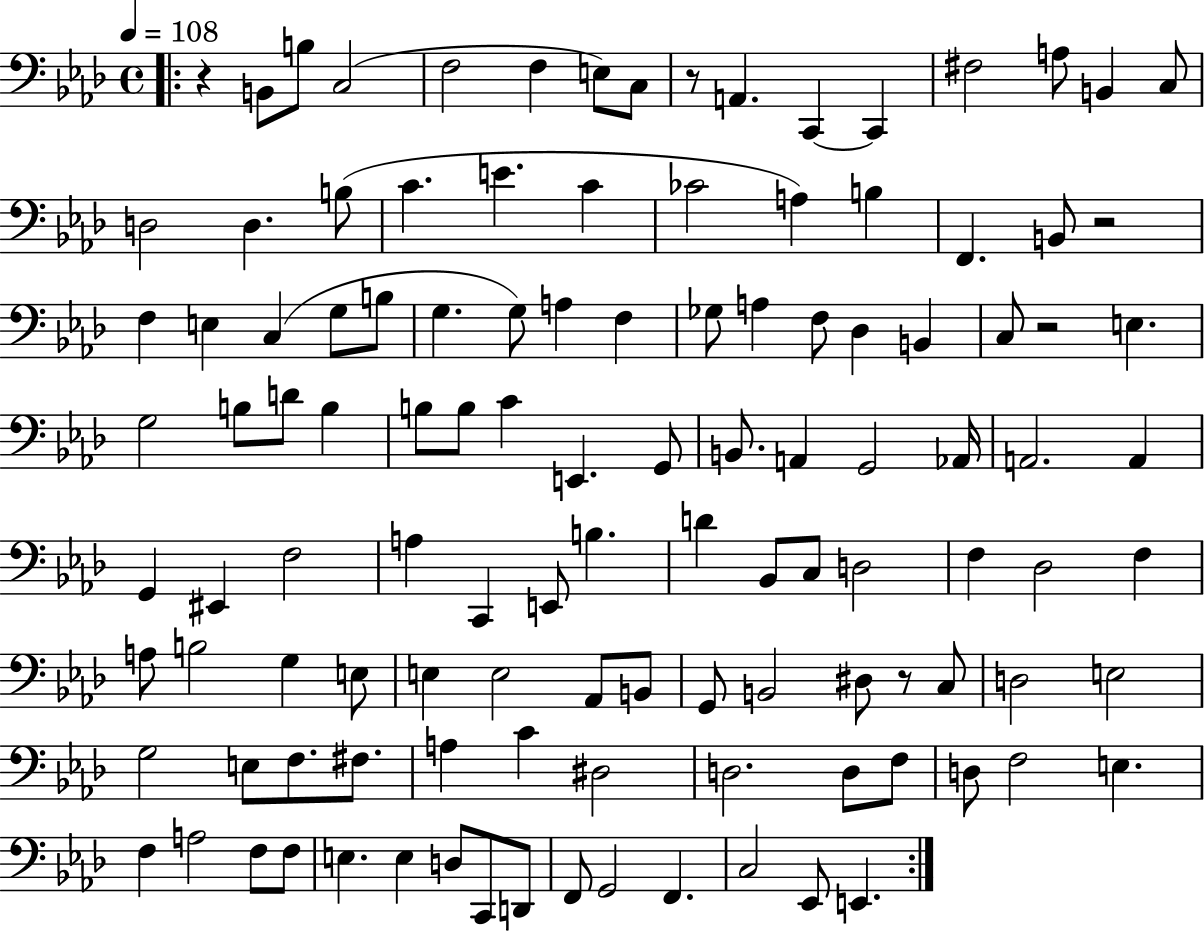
X:1
T:
M:C
L:1/8
Q:1/4=108
K:Ab clef=bass
|: z2 =B,, =B, (C,4 | F,4 F,2 =E,) C, | z =A,,3 C,,2- C,,2 | ^F,4 =A, =B,,2 C, |
=D,4 =D,3 (=B, | C3 =E3 C2 | _C4 =A,2) =B,2 | F,,3 =B,, z4 |
F,2 =E,2 (C,2 G, =B, | G,3 G,) =A,2 F,2 | _G, =A,2 F, D,2 =B,,2 | C, z4 =E,3 |
G,4 =B, =D =B,2 | =B, =B, C2 =E,,3 G,, | =B,,3/2 =A,,2 G,,4 _A,,/2 | =A,,6 =A,,2 |
G,,2 ^E,,2 F,4 | =A,2 C,,2 =E,, =B,3 | =D2 B,, C, =D,4 | F,2 D,4 F,2 |
=A, =B,4 G,2 =E, | =E,2 =E,4 A,, =B,, | G,, =B,,4 ^D, z C, | =D,4 =E,4 |
G,4 =E, F,3/2 ^F,3/2 | =A,2 C2 ^D,4 | =D,6 =D, F, | =D, F,4 =E,3 |
F,2 =A,4 F, F, | =E,3 =E,2 =D, C,, =D,, | F,, G,,4 F,,3 | C,4 E,, =E,,3 :|